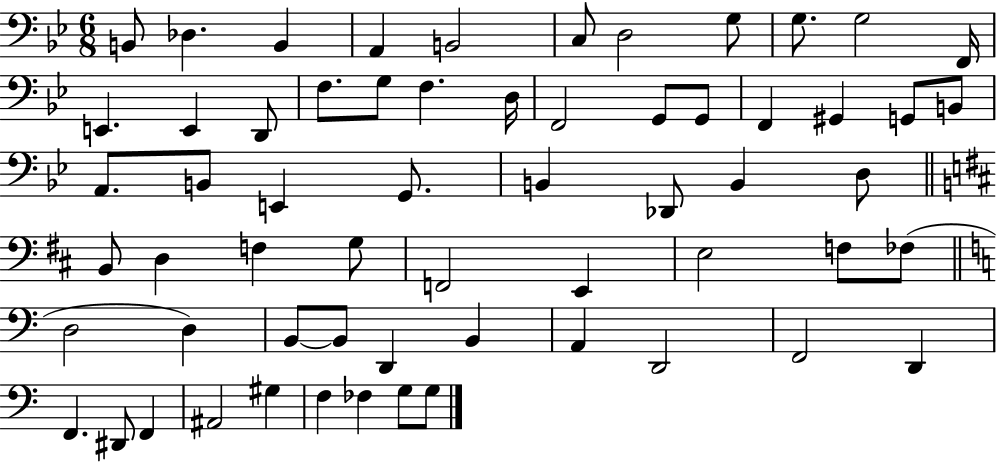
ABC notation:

X:1
T:
M:6/8
L:1/8
K:Bb clef=bass
=B,, _D,3 =B,,2 | A,,2 =B,,4 | C, D,4 G, | G,3/2 G,4 F,,/2 |
=E,,3 =E,,2 D,, | F,3/2 G, F,3 D,/2 | F,,4 G,, G,, | F,,2 ^G,,2 =G,, =B,, |
A,,3/2 =B,, =E,,2 G,,3/2 | =B,,2 _D,, =B,,2 =D, ||
K:Bm clef=bass
B,, D,2 =F,2 G, | =F,,4 E,,2 | E,4 =F, (_F, ||
K:C clef=bass
D,4 D,2) | B,,- B,, D,,2 B,,2 | A,,2 D,,4 | F,,4 D,,2 |
F,,3 ^D,, F,,2 | ^A,,4 ^G,2 | F,2 _F,2 G, G, |]